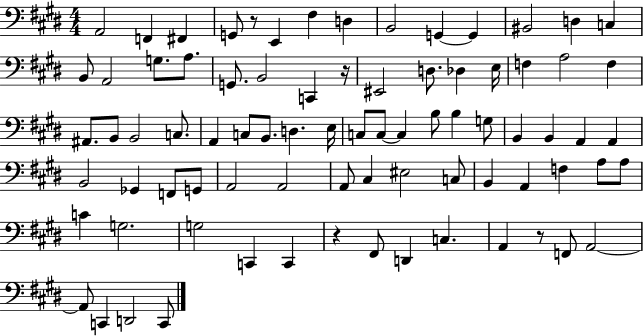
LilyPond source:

{
  \clef bass
  \numericTimeSignature
  \time 4/4
  \key e \major
  a,2 f,4 fis,4 | g,8 r8 e,4 fis4 d4 | b,2 g,4~ g,4 | bis,2 d4 c4 | \break b,8 a,2 g8. a8. | g,8. b,2 c,4 r16 | eis,2 d8. des4 e16 | f4 a2 f4 | \break ais,8. b,8 b,2 c8. | a,4 c8 b,8. d4. e16 | c8 c8~ c4 b8 b4 g8 | b,4 b,4 a,4 a,4 | \break b,2 ges,4 f,8 g,8 | a,2 a,2 | a,8 cis4 eis2 c8 | b,4 a,4 f4 a8 a8 | \break c'4 g2. | g2 c,4 c,4 | r4 fis,8 d,4 c4. | a,4 r8 f,8 a,2~ | \break a,8 c,4 d,2 c,8 | \bar "|."
}